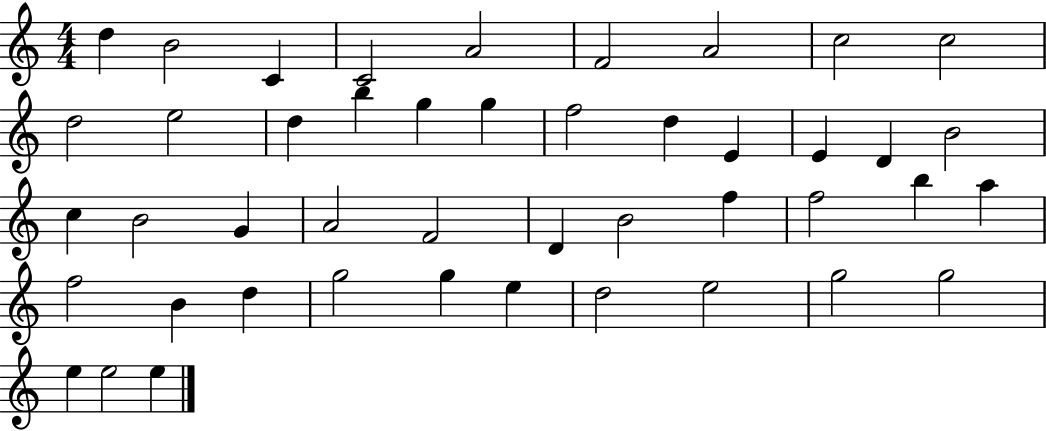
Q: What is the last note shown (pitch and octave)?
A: E5